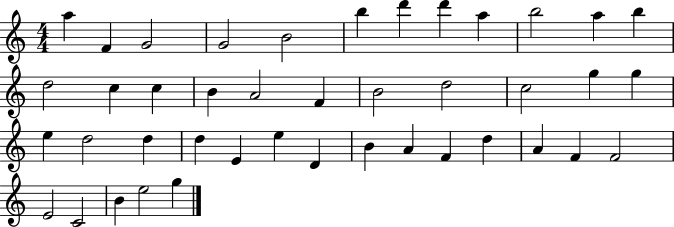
X:1
T:
M:4/4
L:1/8
K:C
a2 F2 G4 | G4 B4 | b2 d'2 d'2 a2 | b4 a2 b2 |
d4 c2 c2 | B2 A4 F2 | B4 d4 | c4 g2 g2 |
e2 d4 d2 | d2 E2 e2 D2 | B2 A2 F2 d2 | A2 F2 F4 |
E4 C4 | B2 e4 g2 |]